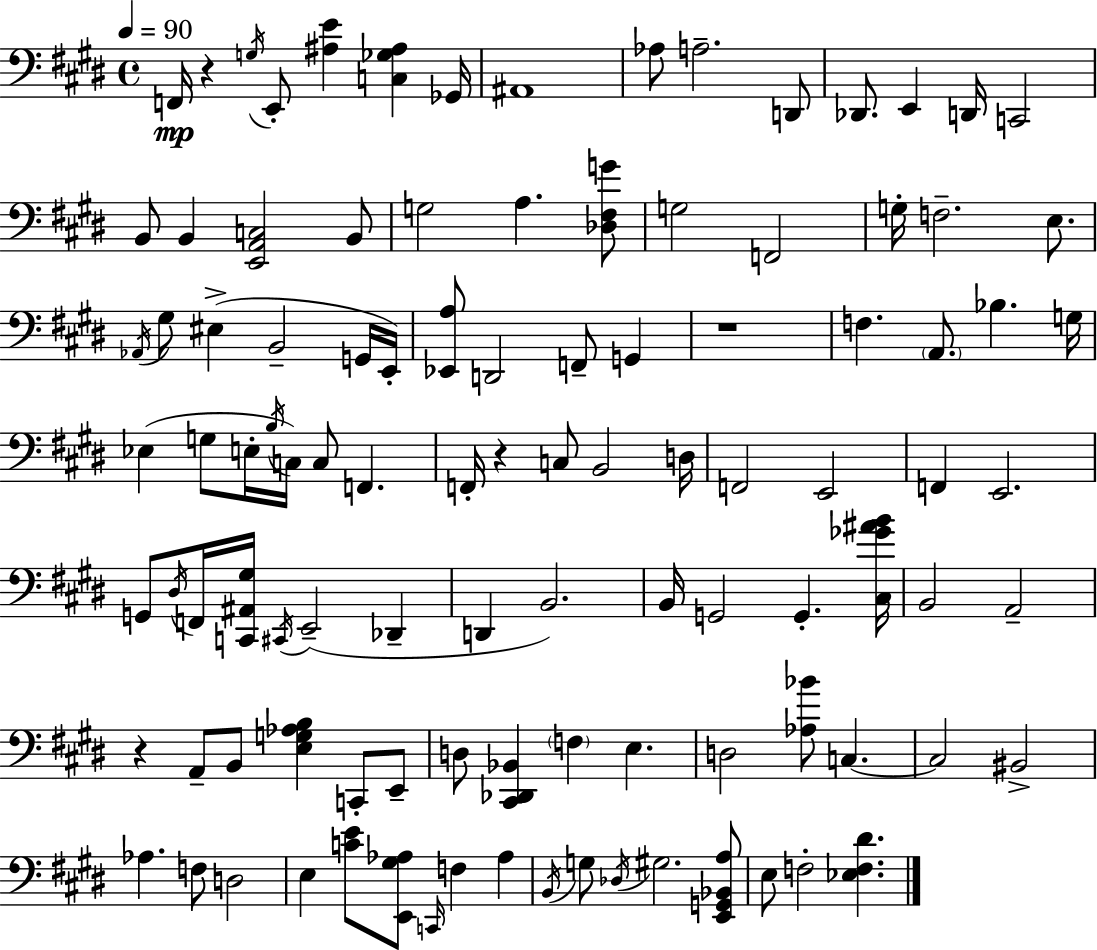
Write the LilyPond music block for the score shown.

{
  \clef bass
  \time 4/4
  \defaultTimeSignature
  \key e \major
  \tempo 4 = 90
  f,16\mp r4 \acciaccatura { g16 } e,8-. <ais e'>4 <c ges ais>4 ges,16 | ais,1 | aes8 a2.-- d,8 | des,8. e,4 d,16 c,2 | \break b,8 b,4 <e, a, c>2 b,8 | g2 a4. <des fis g'>8 | g2 f,2 | g16-. f2.-- e8. | \break \acciaccatura { aes,16 } gis8 eis4->( b,2-- g,16 e,16-.) | <ees, a>8 d,2 f,8-- g,4 | r1 | f4. \parenthesize a,8. bes4. g16 | \break ees4( g8 e16-. \acciaccatura { b16 }) c16 c8 f,4. | f,16-. r4 c8 b,2 d16 | f,2 e,2 | f,4 e,2. | \break g,8 \acciaccatura { dis16 } f,16 <c, ais, gis>16 \acciaccatura { cis,16 } e,2--( des,4-- | d,4 b,2.) | b,16 g,2 g,4.-. <cis ges' ais' b'>16 | b,2 a,2-- | \break r4 a,8-- b,8 <e g aes b>4 c,8-. e,8-- | d8 <cis, des, bes,>4 \parenthesize f4 e4. | d2 <aes bes'>8 c4.~ | c2 bis,2-> | \break aes4. f8 d2 | e4 <c' e'>8 <e, gis aes>8 \grace { c,16 } f4 aes4 | \acciaccatura { b,16 } g8 \acciaccatura { des16 } gis2. <e, g, bes, a>8 | e8 f2-. <ees f dis'>4. | \break \bar "|."
}